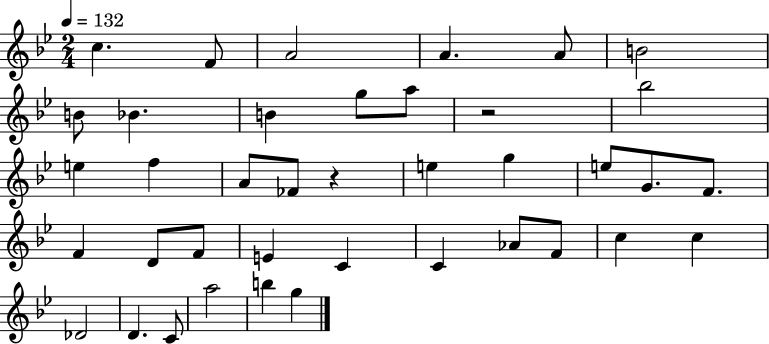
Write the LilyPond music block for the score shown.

{
  \clef treble
  \numericTimeSignature
  \time 2/4
  \key bes \major
  \tempo 4 = 132
  c''4. f'8 | a'2 | a'4. a'8 | b'2 | \break b'8 bes'4. | b'4 g''8 a''8 | r2 | bes''2 | \break e''4 f''4 | a'8 fes'8 r4 | e''4 g''4 | e''8 g'8. f'8. | \break f'4 d'8 f'8 | e'4 c'4 | c'4 aes'8 f'8 | c''4 c''4 | \break des'2 | d'4. c'8 | a''2 | b''4 g''4 | \break \bar "|."
}